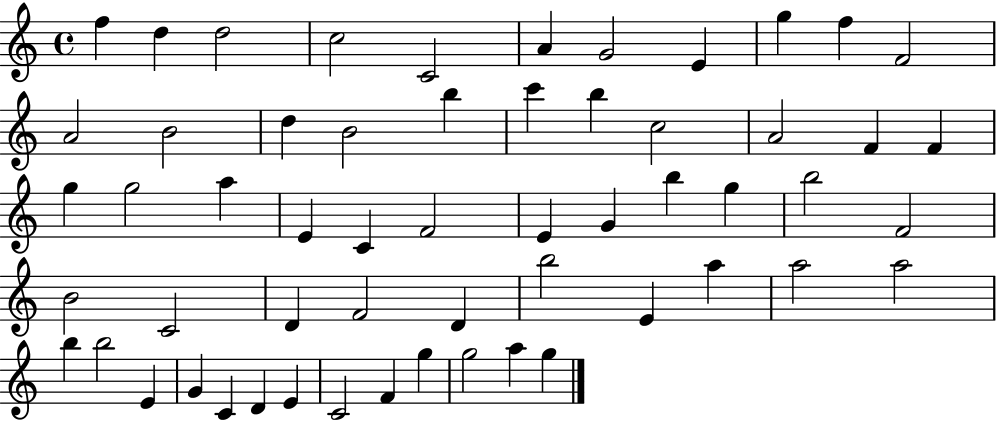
F5/q D5/q D5/h C5/h C4/h A4/q G4/h E4/q G5/q F5/q F4/h A4/h B4/h D5/q B4/h B5/q C6/q B5/q C5/h A4/h F4/q F4/q G5/q G5/h A5/q E4/q C4/q F4/h E4/q G4/q B5/q G5/q B5/h F4/h B4/h C4/h D4/q F4/h D4/q B5/h E4/q A5/q A5/h A5/h B5/q B5/h E4/q G4/q C4/q D4/q E4/q C4/h F4/q G5/q G5/h A5/q G5/q